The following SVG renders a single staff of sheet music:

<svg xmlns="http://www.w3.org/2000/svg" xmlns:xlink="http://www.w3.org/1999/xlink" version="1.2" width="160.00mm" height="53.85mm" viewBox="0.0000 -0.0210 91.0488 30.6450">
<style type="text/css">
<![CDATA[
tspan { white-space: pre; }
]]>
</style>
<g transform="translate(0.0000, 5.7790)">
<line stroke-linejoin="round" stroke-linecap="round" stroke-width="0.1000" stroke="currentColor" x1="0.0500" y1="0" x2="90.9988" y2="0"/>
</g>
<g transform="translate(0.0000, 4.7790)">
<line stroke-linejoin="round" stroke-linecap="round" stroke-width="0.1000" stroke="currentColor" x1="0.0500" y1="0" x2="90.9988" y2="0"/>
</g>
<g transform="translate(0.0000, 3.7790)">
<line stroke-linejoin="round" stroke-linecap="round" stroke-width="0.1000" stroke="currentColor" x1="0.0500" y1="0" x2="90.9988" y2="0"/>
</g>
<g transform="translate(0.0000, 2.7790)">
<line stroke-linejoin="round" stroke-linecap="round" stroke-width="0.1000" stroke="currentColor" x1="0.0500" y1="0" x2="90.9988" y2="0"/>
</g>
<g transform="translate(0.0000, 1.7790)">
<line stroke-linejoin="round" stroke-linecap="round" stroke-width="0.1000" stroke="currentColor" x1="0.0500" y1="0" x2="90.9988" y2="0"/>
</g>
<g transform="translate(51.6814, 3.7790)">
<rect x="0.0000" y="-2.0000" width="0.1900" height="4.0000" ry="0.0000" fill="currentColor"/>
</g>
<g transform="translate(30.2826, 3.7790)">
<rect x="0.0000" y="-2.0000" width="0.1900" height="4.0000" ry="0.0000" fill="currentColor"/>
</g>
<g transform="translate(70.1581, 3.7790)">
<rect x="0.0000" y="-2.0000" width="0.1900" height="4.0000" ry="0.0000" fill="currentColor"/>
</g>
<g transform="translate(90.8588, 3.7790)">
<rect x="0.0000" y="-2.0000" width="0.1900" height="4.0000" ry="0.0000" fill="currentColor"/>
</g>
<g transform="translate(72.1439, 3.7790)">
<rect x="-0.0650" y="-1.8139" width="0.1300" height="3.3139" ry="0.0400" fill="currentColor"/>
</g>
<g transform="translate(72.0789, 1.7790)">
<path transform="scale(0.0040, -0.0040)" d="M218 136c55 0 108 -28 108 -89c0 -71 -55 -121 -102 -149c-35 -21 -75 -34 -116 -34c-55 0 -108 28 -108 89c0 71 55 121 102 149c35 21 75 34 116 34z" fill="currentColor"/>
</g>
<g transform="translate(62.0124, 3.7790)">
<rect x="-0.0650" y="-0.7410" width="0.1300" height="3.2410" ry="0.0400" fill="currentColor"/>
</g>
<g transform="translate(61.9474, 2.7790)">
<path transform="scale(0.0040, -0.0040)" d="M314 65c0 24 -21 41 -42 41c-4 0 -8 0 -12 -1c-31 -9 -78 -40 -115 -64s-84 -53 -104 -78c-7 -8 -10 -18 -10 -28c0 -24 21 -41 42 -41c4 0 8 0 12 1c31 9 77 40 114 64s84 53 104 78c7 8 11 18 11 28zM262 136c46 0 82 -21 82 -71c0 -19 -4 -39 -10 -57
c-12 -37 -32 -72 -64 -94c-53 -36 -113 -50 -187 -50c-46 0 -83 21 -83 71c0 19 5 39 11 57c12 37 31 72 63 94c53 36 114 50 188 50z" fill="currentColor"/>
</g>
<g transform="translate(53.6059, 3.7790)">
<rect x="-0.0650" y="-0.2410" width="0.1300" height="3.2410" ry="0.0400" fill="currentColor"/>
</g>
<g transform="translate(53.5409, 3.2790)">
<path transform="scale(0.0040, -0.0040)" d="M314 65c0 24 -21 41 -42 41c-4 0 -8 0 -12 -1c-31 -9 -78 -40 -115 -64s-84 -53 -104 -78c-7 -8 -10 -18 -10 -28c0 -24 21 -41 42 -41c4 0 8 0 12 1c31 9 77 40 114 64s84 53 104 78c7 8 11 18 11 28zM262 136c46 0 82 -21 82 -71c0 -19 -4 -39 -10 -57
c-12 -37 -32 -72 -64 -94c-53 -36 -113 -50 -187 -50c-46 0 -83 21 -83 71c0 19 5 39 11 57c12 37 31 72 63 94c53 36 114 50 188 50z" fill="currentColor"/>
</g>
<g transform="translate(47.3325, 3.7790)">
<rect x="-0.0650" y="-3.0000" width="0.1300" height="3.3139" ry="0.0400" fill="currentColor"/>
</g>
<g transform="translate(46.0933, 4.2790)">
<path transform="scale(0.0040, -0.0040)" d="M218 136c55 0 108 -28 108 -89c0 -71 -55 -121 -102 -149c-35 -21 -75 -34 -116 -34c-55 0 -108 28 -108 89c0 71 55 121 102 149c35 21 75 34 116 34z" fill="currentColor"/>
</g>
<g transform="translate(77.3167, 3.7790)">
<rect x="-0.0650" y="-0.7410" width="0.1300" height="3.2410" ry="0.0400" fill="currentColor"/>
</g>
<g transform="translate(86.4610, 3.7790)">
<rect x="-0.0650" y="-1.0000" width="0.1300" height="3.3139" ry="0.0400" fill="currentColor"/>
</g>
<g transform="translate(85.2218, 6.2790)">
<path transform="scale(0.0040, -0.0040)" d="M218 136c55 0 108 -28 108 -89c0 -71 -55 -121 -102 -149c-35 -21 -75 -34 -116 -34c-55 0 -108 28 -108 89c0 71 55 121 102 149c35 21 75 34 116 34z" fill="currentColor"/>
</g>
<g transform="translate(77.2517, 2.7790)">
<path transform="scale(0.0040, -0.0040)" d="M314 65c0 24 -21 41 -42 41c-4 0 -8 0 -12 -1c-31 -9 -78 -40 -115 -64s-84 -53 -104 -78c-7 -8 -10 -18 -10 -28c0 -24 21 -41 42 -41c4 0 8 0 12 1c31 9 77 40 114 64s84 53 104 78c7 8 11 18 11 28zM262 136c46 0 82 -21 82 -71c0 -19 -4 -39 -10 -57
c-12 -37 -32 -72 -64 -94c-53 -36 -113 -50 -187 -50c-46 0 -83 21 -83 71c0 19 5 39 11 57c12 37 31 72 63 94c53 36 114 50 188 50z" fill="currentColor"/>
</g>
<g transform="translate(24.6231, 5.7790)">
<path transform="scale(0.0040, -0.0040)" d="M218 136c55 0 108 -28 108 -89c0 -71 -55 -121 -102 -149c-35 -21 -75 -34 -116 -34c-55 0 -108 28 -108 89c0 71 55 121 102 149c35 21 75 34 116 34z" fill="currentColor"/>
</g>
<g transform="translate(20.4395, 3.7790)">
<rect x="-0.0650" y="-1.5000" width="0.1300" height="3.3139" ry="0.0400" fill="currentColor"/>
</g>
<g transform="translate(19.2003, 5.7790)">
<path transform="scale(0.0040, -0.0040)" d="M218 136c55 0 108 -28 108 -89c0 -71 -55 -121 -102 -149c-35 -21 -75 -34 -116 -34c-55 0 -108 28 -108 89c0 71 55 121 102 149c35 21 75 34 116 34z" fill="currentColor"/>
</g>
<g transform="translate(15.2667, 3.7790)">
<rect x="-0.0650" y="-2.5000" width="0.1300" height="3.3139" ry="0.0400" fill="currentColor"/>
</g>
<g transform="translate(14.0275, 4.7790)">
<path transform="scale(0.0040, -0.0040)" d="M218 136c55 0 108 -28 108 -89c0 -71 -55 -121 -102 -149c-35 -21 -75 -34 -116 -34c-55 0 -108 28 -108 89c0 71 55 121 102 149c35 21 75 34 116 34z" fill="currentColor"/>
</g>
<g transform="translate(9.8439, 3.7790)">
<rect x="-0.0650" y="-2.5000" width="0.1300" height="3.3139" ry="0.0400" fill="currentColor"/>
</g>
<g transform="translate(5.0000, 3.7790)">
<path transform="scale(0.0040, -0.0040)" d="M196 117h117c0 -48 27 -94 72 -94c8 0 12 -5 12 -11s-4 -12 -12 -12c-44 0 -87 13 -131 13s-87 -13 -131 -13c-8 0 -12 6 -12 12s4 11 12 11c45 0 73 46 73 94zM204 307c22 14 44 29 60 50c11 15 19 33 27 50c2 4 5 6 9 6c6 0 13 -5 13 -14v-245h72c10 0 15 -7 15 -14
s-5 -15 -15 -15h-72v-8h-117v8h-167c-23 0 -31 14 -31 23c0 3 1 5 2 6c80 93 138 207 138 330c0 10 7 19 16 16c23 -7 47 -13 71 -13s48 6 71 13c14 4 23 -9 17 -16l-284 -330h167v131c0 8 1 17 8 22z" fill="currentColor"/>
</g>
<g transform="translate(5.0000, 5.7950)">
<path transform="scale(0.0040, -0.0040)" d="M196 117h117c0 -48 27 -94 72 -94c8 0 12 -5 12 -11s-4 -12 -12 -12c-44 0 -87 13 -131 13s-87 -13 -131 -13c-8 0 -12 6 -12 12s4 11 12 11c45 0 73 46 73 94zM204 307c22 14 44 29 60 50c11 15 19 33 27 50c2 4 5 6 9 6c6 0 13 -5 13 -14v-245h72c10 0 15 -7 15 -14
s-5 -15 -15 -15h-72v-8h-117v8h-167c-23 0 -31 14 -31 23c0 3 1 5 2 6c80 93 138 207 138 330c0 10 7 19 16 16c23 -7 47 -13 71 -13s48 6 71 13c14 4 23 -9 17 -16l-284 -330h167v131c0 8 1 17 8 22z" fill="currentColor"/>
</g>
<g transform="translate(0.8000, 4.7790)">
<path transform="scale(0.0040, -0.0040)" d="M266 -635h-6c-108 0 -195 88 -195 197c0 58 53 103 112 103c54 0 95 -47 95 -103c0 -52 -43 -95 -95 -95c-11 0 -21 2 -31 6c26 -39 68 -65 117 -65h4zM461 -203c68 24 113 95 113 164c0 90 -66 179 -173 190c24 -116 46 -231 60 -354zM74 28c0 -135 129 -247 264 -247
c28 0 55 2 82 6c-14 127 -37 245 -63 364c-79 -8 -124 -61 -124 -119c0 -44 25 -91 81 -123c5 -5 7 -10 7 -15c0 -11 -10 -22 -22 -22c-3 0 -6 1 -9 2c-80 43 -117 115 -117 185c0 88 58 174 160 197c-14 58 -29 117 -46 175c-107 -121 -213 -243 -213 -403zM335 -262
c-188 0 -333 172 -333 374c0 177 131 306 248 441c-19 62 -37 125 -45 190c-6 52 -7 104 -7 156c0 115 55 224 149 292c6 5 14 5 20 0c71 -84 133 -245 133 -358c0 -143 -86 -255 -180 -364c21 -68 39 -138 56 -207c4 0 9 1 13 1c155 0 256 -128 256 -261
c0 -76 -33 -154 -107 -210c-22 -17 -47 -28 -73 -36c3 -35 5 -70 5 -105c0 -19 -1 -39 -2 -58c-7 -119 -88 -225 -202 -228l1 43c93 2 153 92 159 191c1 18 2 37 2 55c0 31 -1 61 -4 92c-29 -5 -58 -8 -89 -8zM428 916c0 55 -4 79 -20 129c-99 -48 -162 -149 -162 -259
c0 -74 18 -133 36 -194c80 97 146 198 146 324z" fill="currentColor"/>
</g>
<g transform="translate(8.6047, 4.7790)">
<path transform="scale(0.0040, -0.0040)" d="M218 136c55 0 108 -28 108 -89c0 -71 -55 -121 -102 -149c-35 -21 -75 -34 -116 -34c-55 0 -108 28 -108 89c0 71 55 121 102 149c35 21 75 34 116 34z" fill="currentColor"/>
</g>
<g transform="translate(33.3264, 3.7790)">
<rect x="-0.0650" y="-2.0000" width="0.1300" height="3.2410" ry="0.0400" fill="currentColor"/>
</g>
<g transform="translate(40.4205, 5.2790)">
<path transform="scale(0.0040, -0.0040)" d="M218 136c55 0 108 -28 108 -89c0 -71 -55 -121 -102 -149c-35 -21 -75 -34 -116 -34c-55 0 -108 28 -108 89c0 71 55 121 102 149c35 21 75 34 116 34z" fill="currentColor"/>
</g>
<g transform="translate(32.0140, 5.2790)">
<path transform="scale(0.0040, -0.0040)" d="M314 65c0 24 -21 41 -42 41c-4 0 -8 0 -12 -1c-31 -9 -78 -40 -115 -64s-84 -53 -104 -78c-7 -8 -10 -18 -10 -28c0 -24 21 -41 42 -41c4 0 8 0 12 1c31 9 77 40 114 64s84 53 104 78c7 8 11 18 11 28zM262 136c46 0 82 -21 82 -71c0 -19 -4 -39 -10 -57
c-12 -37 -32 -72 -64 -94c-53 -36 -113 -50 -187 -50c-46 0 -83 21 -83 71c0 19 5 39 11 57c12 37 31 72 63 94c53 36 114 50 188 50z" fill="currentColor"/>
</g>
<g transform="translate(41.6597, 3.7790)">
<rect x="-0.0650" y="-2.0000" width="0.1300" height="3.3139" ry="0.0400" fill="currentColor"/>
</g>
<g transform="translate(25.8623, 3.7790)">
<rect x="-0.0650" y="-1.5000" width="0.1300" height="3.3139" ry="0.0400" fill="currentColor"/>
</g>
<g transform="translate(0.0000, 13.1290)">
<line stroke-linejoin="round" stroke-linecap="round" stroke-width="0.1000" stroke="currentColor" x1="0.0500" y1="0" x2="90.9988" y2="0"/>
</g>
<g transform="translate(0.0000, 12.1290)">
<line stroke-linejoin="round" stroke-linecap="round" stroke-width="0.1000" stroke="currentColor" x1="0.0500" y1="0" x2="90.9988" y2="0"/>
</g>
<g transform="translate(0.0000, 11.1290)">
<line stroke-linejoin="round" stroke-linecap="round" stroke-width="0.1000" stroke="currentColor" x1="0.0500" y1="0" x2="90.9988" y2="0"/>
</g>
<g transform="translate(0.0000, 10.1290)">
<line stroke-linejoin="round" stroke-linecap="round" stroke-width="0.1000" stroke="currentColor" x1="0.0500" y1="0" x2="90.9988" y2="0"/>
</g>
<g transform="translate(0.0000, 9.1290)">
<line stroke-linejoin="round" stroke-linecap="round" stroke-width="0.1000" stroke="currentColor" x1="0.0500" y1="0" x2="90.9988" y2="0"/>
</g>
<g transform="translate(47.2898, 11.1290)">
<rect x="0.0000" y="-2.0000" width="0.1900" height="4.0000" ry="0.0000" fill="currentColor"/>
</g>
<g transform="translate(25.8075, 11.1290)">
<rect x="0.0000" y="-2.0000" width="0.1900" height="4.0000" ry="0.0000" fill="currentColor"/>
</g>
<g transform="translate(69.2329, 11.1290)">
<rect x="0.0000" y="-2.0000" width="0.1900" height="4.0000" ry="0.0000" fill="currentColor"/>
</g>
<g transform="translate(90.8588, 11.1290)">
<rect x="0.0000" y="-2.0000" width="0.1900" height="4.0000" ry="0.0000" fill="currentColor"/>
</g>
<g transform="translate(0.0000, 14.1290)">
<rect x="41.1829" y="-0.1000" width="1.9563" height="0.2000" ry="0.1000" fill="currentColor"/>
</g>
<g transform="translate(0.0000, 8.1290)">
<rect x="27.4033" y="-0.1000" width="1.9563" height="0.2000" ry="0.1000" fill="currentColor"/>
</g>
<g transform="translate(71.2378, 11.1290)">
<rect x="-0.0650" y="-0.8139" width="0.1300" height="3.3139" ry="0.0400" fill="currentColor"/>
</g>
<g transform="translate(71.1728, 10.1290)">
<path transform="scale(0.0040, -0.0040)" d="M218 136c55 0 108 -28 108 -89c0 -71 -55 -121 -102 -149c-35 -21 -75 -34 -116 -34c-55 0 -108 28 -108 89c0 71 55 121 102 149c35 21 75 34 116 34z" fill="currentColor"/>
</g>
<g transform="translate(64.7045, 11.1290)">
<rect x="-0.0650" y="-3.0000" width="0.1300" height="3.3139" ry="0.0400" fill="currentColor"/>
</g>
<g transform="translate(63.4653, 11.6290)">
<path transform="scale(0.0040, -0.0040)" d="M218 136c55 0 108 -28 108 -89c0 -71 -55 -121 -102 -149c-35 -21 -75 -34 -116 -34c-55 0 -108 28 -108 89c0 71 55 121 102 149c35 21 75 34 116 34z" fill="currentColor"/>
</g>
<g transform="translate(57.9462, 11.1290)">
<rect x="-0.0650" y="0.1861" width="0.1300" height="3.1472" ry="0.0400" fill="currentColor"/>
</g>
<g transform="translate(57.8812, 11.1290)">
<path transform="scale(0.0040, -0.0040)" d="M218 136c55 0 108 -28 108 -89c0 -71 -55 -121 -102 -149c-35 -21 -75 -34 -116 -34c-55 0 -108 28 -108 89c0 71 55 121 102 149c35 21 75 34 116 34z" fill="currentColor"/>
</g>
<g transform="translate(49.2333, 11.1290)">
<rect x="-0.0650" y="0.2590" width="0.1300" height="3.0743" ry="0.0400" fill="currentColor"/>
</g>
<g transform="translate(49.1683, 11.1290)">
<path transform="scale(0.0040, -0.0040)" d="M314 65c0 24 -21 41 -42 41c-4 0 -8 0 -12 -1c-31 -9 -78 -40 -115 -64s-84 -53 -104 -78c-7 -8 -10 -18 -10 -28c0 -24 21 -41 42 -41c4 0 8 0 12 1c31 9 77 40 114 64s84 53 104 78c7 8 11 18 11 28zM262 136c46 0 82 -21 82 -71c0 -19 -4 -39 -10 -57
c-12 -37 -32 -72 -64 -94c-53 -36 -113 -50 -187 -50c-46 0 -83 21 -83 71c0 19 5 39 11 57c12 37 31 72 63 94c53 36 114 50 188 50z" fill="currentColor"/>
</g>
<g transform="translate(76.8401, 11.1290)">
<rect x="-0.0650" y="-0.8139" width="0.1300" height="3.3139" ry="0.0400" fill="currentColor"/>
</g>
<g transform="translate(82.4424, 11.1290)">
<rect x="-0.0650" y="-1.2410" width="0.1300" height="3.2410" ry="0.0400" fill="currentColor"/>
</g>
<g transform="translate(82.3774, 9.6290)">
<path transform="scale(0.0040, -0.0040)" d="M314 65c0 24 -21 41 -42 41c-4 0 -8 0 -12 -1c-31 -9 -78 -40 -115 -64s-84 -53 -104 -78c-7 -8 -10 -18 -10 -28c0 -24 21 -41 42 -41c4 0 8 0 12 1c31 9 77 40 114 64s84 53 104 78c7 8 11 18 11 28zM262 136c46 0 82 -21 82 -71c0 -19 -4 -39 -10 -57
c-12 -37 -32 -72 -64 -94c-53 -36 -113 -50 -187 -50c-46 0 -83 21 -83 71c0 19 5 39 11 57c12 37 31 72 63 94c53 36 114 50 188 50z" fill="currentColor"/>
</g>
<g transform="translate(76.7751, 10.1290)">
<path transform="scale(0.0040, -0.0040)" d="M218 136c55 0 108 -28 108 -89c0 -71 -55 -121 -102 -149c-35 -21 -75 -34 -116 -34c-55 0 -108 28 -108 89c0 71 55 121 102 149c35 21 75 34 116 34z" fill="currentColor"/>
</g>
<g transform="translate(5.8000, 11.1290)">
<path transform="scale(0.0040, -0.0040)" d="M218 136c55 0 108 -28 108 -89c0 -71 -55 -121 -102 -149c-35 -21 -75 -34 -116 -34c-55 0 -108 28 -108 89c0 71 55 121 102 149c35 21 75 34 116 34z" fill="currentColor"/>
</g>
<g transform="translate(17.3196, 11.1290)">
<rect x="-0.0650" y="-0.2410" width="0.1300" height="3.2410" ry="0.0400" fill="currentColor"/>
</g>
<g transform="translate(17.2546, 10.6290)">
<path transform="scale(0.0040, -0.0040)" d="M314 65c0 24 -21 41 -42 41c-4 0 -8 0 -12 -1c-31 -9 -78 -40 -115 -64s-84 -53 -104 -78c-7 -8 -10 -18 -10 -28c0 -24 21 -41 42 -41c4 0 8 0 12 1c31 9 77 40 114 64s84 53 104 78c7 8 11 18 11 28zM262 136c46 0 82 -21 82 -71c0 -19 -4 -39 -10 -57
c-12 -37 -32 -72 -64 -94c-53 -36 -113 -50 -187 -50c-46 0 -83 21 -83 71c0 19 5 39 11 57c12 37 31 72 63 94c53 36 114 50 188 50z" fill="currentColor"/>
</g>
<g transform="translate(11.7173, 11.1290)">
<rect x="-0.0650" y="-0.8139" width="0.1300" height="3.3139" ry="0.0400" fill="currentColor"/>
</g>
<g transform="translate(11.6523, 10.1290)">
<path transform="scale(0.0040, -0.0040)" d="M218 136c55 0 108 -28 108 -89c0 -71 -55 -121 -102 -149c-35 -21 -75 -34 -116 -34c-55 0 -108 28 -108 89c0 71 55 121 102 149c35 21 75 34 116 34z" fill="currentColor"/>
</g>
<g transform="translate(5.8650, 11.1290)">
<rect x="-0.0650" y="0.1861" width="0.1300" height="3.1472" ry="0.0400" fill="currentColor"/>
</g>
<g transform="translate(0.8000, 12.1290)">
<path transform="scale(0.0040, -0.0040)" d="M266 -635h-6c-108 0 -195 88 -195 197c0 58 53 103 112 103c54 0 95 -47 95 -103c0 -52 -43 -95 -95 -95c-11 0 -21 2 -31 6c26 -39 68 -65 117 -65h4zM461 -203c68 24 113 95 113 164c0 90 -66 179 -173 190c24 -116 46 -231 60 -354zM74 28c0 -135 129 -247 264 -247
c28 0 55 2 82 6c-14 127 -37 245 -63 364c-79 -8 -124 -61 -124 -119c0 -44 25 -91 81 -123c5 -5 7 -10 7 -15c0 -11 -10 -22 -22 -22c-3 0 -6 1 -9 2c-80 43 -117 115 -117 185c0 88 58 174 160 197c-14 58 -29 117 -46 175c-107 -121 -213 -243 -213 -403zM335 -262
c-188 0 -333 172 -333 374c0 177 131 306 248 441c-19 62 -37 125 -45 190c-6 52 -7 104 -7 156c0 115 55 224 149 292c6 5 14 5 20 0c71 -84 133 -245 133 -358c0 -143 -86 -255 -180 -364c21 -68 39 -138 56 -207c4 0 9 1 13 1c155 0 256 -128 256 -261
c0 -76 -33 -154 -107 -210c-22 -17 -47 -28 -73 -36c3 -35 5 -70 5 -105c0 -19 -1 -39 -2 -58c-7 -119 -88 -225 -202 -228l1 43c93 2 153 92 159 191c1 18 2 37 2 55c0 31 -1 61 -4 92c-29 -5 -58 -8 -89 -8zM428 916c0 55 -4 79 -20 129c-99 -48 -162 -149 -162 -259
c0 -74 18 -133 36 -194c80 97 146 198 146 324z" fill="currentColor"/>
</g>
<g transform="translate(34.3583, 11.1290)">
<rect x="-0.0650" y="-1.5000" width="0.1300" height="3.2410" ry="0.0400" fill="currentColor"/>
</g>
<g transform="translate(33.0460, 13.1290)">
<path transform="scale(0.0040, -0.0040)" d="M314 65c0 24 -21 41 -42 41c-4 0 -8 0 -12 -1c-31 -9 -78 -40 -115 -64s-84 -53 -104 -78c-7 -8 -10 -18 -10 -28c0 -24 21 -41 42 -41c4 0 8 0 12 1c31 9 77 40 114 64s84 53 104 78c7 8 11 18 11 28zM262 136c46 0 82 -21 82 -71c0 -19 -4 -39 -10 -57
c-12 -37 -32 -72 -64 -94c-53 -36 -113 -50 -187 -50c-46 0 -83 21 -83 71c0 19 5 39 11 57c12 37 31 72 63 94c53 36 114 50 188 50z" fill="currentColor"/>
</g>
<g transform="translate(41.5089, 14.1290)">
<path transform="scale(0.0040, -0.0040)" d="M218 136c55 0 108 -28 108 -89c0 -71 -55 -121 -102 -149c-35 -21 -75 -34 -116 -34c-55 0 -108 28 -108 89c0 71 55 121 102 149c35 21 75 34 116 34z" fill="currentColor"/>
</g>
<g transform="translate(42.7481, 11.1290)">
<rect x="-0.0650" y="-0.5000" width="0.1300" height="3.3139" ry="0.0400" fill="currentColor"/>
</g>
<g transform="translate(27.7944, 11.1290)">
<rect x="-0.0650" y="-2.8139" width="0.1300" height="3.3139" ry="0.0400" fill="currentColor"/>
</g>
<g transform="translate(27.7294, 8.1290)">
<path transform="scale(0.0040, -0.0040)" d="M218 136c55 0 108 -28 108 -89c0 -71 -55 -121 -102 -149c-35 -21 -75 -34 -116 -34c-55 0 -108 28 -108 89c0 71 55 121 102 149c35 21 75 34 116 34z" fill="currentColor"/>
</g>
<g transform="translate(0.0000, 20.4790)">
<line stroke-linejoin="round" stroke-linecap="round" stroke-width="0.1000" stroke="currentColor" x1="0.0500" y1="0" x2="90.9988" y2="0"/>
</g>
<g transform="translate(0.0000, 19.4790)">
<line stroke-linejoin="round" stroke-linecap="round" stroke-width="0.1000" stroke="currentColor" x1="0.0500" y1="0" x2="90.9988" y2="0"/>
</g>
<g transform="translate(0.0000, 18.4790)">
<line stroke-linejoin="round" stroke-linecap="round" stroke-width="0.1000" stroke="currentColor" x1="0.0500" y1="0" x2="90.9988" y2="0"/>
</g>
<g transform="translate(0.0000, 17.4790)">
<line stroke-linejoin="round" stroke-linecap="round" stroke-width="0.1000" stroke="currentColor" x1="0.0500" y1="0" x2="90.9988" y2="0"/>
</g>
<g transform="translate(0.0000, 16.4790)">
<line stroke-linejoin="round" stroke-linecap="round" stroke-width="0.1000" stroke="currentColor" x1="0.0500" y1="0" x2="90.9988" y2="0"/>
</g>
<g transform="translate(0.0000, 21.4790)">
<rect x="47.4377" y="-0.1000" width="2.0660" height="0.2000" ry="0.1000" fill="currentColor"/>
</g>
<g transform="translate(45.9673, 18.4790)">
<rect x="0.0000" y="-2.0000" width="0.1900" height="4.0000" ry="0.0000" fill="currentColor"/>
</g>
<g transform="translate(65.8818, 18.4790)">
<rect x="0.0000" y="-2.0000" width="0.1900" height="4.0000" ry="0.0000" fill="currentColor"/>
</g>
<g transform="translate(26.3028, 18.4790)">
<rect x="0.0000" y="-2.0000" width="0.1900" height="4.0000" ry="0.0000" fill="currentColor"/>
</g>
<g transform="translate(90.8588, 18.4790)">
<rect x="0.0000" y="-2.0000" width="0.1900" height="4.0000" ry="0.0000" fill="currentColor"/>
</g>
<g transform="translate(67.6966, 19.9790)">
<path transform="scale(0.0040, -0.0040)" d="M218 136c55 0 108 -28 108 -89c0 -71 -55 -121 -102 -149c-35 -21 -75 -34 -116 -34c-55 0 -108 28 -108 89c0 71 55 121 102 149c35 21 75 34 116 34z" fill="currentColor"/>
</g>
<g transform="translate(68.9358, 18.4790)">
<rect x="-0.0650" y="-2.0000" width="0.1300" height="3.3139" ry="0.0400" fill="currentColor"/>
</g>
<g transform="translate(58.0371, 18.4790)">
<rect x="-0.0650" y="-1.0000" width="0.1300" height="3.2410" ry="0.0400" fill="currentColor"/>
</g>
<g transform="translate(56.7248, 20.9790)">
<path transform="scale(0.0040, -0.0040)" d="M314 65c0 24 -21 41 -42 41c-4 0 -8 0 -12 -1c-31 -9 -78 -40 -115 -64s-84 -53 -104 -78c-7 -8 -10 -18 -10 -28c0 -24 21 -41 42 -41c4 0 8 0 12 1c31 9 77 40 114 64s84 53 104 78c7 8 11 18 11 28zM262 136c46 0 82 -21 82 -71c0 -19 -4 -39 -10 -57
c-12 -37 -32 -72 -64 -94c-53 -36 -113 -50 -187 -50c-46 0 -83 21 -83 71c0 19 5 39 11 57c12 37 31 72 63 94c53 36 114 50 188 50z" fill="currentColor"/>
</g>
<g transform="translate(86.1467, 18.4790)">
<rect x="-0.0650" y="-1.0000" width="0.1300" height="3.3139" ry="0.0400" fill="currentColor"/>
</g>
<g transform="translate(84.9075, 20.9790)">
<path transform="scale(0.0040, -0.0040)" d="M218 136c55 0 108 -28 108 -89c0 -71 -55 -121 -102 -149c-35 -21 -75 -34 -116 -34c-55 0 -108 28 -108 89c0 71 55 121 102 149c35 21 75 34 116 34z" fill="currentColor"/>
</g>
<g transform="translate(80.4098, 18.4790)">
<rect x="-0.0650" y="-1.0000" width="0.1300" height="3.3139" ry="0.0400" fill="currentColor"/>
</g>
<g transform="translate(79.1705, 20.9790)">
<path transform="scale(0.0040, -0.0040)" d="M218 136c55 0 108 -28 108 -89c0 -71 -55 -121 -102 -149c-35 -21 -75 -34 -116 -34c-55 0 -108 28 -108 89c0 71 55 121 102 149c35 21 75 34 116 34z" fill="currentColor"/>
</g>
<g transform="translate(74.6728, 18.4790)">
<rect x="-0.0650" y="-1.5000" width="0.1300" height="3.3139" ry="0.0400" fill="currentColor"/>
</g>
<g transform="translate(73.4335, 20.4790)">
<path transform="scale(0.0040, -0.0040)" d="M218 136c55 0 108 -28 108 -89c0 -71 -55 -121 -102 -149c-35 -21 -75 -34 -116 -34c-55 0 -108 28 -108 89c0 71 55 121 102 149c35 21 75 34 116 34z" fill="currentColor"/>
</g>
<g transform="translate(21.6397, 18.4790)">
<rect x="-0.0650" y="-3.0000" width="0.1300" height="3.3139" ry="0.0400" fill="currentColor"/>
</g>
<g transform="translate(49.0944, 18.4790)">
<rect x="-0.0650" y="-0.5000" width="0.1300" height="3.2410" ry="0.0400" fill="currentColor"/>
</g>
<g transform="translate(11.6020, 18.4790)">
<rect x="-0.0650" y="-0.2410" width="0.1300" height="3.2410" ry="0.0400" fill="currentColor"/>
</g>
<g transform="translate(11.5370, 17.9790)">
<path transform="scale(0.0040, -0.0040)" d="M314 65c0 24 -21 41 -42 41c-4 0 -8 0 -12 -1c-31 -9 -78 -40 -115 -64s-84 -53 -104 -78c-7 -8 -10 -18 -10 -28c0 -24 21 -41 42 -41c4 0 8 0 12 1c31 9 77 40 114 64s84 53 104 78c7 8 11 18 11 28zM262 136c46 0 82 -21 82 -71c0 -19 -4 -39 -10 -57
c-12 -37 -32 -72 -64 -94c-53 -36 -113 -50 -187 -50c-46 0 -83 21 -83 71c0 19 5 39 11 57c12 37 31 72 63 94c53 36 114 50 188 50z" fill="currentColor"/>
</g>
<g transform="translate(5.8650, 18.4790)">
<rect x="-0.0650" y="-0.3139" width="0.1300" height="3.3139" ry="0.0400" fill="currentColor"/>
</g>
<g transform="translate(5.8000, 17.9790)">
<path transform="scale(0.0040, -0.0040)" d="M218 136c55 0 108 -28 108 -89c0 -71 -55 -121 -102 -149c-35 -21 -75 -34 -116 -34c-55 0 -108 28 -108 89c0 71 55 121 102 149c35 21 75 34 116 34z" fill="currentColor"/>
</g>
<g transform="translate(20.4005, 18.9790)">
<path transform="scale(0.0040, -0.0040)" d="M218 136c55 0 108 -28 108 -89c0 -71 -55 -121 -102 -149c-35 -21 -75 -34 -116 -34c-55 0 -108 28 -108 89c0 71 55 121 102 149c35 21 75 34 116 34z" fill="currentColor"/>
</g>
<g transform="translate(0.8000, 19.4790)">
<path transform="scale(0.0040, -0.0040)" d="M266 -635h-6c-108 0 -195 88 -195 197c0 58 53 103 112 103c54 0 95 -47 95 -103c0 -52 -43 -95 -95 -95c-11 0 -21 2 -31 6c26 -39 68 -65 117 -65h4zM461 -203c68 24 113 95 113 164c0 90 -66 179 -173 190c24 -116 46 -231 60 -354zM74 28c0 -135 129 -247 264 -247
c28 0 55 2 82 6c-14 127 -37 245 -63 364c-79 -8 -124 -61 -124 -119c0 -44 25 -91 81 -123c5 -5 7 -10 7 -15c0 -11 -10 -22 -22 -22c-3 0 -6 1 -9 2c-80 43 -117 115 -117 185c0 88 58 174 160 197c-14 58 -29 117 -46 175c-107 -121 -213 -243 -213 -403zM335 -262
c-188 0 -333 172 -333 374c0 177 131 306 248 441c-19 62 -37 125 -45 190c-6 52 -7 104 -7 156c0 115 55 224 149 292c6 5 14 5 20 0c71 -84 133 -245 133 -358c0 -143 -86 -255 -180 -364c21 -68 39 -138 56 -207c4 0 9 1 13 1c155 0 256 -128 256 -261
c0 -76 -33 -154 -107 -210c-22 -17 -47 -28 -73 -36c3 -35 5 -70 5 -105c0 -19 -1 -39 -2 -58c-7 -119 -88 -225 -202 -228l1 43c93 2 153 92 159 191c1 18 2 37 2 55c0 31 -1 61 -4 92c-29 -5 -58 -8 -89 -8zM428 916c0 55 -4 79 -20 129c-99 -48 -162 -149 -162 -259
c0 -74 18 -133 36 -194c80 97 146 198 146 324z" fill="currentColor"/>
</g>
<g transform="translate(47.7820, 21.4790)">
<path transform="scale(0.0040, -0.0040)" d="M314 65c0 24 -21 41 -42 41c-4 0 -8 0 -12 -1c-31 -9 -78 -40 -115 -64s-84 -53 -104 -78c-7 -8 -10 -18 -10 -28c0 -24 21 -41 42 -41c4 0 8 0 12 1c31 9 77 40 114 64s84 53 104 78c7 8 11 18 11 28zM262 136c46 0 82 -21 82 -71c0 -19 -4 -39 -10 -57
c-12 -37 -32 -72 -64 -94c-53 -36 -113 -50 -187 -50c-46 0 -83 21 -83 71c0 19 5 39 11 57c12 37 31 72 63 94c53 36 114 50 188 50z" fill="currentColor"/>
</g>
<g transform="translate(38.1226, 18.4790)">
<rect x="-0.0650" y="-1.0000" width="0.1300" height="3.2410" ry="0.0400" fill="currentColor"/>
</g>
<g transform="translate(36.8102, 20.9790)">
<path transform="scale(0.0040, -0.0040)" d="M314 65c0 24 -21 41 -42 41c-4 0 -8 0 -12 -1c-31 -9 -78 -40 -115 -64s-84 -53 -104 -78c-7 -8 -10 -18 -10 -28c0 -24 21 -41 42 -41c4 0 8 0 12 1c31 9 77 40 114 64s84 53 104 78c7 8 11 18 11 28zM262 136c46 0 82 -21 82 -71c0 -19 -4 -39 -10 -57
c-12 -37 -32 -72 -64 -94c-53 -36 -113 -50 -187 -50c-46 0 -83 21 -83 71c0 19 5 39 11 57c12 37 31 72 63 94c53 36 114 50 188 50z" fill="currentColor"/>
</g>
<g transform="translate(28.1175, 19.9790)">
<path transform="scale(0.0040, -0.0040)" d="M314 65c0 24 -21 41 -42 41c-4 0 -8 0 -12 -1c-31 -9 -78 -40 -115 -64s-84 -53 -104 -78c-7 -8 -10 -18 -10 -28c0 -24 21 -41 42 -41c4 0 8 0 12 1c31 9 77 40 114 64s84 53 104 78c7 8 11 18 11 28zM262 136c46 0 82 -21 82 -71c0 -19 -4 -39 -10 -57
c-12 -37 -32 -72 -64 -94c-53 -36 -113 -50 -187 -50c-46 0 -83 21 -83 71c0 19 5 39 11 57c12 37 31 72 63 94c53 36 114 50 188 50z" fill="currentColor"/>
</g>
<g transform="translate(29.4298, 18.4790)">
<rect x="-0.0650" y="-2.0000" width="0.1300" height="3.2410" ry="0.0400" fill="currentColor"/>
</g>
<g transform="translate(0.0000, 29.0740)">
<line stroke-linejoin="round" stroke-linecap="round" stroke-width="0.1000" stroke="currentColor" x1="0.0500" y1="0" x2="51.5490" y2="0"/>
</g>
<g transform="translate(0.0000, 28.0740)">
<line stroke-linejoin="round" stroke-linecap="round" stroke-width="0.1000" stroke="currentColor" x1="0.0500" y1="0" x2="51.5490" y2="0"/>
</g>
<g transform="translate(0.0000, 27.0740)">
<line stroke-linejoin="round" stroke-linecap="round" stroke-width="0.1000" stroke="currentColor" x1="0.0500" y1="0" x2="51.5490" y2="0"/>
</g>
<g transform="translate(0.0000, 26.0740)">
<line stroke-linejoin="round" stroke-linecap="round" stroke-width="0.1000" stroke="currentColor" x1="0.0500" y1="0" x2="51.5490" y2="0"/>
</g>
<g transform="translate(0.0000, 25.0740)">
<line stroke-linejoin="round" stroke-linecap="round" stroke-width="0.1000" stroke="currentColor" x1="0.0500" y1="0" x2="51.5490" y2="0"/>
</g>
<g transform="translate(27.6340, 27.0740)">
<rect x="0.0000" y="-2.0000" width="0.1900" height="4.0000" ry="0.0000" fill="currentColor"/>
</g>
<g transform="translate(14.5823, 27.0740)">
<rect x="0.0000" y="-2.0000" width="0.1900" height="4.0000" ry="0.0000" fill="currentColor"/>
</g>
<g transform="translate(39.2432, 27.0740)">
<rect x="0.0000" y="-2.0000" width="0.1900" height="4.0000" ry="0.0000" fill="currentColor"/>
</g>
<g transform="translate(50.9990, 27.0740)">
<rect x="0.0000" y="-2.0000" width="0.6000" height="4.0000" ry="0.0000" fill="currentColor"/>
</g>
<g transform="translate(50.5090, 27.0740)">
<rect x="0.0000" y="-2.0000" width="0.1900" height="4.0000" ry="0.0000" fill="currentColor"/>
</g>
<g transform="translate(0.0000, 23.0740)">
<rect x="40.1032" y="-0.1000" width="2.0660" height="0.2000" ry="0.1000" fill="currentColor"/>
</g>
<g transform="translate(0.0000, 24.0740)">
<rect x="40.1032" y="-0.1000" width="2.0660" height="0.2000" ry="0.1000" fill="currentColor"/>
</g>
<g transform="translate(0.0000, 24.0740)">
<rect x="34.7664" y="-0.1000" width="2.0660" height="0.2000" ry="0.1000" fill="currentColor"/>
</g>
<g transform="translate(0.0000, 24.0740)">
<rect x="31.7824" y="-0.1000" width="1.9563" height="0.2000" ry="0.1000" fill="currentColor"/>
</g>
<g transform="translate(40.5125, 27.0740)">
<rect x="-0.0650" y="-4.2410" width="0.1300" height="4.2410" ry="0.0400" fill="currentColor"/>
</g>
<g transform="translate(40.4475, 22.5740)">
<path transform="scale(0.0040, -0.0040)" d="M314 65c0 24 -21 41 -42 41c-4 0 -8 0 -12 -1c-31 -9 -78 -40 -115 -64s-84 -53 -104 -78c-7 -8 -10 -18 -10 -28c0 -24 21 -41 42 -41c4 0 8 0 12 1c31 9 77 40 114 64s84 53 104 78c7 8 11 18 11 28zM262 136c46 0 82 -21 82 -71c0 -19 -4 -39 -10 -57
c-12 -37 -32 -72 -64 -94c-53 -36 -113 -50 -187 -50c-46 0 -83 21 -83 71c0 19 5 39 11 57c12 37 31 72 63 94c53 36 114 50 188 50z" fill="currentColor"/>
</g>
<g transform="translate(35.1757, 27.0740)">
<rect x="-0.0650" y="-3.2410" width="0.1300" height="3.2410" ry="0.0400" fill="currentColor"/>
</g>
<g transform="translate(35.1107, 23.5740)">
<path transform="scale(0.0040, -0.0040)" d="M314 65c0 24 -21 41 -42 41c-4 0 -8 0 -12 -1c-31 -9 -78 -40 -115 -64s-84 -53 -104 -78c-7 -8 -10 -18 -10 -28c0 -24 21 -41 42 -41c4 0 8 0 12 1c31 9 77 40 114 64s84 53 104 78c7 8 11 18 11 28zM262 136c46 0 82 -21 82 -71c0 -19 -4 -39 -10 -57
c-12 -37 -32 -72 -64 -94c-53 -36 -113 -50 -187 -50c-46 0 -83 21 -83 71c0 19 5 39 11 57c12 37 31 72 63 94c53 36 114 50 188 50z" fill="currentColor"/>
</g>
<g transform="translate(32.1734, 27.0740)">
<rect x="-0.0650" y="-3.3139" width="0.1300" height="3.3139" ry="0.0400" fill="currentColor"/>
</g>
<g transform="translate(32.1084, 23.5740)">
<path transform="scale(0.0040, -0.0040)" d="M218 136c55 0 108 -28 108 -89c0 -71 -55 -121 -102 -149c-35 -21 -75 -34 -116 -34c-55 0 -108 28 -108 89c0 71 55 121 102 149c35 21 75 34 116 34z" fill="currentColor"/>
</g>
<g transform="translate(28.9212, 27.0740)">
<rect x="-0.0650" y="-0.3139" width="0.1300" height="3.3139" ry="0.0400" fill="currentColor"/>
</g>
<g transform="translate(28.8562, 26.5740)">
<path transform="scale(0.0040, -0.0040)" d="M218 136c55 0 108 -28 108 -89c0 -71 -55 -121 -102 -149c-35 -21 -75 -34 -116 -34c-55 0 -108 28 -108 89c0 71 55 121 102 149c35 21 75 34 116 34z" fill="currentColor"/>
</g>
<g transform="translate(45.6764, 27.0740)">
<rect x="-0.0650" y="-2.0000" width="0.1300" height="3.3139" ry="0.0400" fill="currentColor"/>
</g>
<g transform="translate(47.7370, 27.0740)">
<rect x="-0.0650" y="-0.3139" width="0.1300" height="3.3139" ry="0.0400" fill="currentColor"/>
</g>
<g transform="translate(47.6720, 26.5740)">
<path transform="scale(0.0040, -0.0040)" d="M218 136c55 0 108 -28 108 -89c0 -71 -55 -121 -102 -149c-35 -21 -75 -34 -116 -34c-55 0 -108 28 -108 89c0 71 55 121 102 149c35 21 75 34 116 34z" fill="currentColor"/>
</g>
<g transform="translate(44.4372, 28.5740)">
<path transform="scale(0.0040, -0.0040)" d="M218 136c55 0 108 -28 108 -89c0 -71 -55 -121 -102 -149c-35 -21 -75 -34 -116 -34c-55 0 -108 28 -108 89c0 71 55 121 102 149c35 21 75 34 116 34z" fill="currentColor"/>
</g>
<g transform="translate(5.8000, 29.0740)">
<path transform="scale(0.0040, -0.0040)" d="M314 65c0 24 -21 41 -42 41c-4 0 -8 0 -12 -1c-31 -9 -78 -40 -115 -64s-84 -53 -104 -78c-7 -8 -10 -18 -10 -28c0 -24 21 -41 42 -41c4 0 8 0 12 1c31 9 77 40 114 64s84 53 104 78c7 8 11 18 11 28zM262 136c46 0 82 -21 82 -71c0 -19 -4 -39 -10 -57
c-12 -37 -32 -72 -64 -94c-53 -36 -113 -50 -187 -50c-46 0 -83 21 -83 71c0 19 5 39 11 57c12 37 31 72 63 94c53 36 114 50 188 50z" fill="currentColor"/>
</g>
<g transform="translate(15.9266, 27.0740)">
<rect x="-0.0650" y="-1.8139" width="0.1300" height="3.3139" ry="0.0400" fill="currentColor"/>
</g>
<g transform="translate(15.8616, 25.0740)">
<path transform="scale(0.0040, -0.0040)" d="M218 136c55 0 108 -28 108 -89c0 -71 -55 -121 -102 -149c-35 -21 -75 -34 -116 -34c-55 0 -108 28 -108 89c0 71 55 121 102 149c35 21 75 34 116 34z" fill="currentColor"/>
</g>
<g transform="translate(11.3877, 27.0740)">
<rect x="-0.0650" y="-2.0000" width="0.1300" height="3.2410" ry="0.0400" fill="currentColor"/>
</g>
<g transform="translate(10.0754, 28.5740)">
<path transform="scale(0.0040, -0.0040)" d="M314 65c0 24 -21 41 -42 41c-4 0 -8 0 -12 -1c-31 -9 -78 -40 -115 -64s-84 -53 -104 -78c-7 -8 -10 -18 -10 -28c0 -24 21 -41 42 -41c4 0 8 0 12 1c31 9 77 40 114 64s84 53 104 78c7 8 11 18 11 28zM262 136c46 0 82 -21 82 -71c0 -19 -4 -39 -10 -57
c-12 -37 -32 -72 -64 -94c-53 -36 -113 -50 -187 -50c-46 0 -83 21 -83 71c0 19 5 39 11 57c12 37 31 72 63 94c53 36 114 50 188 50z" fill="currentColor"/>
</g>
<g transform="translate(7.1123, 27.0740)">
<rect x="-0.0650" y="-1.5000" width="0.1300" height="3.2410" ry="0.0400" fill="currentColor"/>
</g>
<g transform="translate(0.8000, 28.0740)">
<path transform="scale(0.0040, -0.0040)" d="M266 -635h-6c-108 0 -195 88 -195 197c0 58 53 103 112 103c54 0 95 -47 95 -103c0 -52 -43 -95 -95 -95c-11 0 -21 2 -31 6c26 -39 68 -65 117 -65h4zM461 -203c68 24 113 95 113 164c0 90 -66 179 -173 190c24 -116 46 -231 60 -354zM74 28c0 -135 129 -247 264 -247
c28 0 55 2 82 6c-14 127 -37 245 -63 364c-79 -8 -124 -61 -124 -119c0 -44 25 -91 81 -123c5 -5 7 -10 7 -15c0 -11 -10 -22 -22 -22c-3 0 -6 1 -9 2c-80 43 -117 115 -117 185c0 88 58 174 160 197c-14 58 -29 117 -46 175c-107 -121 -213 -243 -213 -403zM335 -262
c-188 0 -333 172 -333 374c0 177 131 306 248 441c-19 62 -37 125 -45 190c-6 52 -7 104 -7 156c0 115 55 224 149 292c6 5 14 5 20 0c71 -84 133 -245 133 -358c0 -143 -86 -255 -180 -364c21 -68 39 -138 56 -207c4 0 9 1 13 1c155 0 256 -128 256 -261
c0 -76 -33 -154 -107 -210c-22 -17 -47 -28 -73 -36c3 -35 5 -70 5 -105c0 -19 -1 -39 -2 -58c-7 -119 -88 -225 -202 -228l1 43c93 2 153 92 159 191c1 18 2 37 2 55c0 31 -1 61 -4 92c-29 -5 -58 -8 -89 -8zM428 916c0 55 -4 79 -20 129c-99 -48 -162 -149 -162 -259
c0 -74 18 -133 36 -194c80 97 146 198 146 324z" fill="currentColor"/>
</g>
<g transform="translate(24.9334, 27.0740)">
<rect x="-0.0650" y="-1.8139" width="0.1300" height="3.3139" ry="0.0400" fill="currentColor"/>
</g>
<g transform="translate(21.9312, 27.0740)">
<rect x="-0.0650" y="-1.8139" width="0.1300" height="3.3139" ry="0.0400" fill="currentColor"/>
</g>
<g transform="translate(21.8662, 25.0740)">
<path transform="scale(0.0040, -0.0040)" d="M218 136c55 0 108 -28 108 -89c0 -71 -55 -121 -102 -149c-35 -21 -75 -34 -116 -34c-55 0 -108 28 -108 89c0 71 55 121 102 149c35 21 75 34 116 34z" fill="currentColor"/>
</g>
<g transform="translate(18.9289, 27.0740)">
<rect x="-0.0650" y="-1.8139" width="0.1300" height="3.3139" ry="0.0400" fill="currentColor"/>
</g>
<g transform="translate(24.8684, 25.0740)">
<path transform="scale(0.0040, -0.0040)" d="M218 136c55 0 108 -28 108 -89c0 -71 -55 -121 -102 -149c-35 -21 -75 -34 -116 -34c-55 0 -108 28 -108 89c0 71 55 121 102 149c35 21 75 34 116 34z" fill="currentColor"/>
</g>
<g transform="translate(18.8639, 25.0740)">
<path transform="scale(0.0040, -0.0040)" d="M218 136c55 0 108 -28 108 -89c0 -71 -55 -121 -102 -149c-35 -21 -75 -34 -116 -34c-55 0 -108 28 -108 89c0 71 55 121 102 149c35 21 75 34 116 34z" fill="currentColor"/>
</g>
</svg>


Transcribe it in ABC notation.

X:1
T:
M:4/4
L:1/8
K:C
G2 G2 E2 E2 | F4 F2 A2 | c4 d4 | f2 d4 D2 |
B2 d2 c4 | a2 E4 C2 | B4 B2 A2 | d2 d2 e4 |
c2 c4 A2 | F4 D4 | C4 D4 | F2 E2 D2 D2 |
E4 F4 | f2 f2 f2 f2 | c2 b2 b4 | d'4 F2 c2 |]